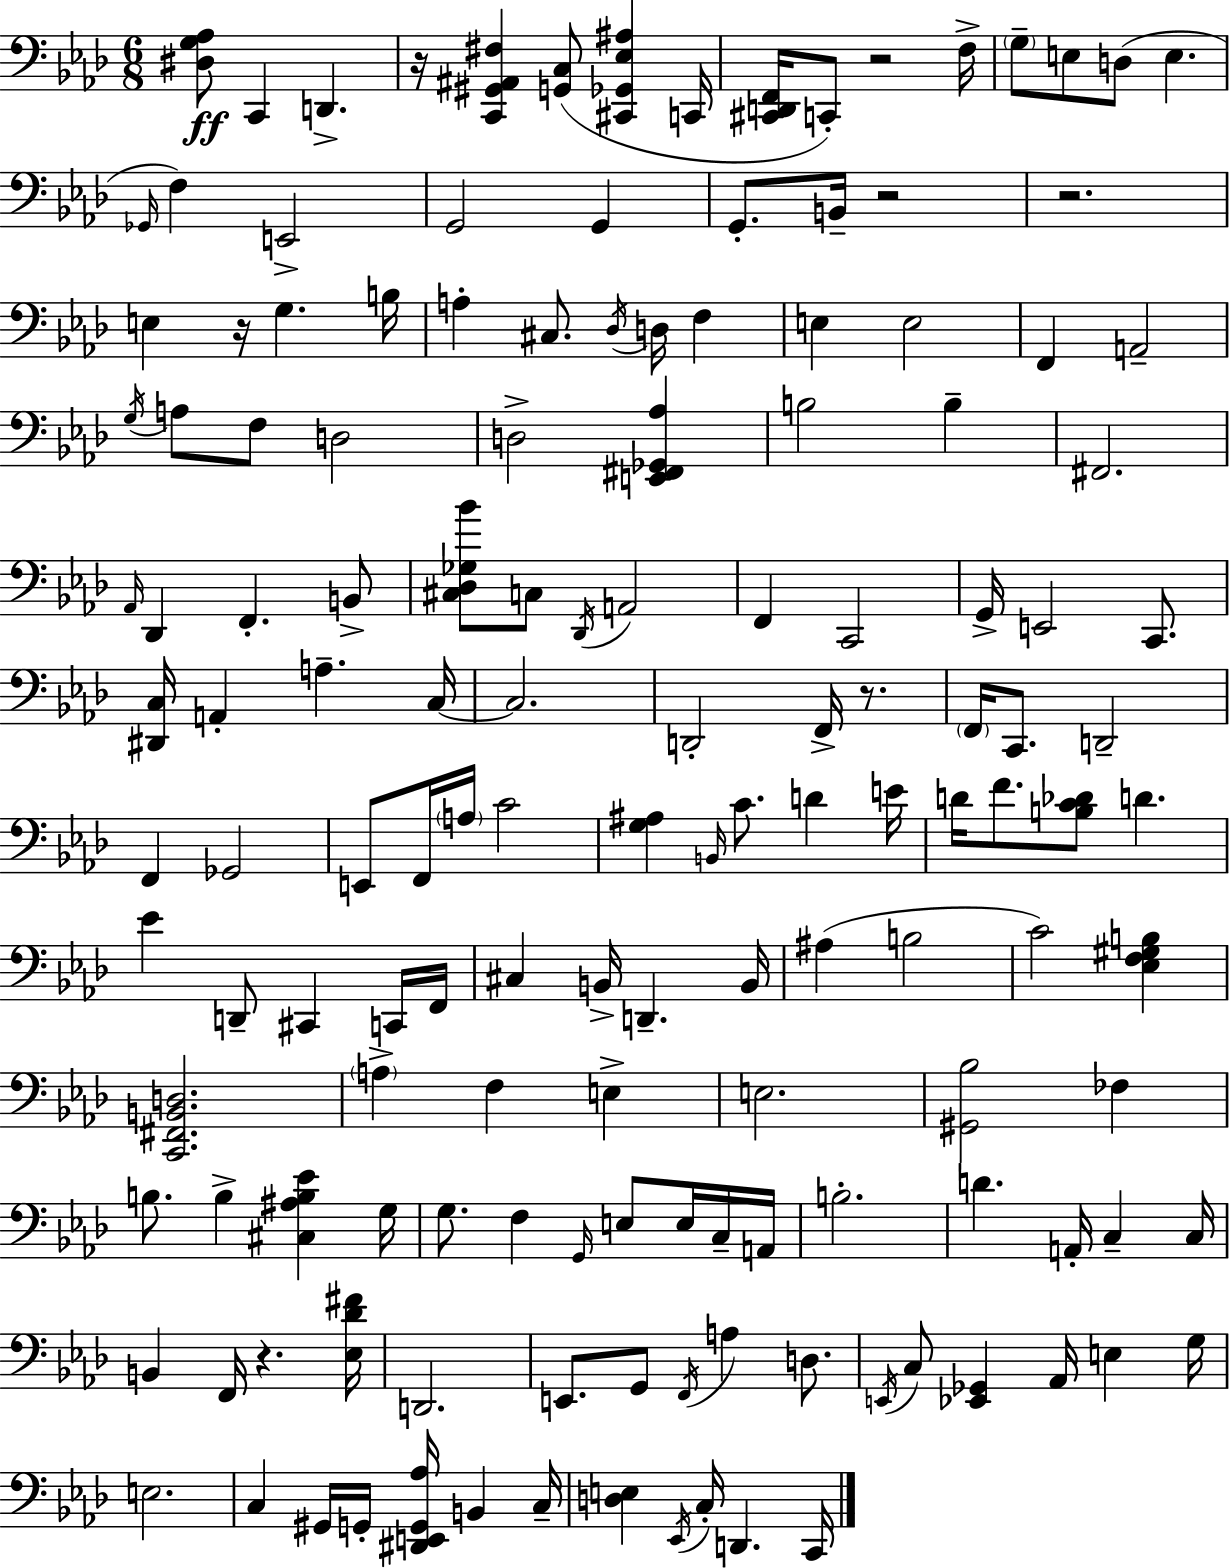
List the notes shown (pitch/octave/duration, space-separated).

[D#3,G3,Ab3]/e C2/q D2/q. R/s [C2,G#2,A#2,F#3]/q [G2,C3]/e [C#2,Gb2,Eb3,A#3]/q C2/s [C#2,D2,F2]/s C2/e R/h F3/s G3/e E3/e D3/e E3/q. {Gb2/s} F3/q E2/h G2/h G2/q G2/e. B2/s R/h R/h. E3/q R/s G3/q. B3/s A3/q C#3/e. {Db3/s} D3/s F3/q E3/q E3/h F2/q A2/h {G3/s} A3/e F3/e D3/h D3/h [E2,F#2,Gb2,Ab3]/q B3/h B3/q F#2/h. {Ab2/s} Db2/q F2/q. B2/e [C#3,Db3,Gb3,Bb4]/e C3/e {Db2/s} A2/h F2/q C2/h G2/s E2/h C2/e. [D#2,C3]/s A2/q A3/q. C3/s C3/h. D2/h F2/s R/e. F2/s C2/e. D2/h F2/q Gb2/h E2/e F2/s A3/s C4/h [G3,A#3]/q {B2/s} C4/e. D4/q E4/s D4/s F4/e. [B3,C4,Db4]/e D4/q. Eb4/q D2/e C#2/q C2/s F2/s C#3/q B2/s D2/q. B2/s A#3/q B3/h C4/h [Eb3,F3,G#3,B3]/q [C2,F#2,B2,D3]/h. A3/q F3/q E3/q E3/h. [G#2,Bb3]/h Fb3/q B3/e. B3/q [C#3,A#3,B3,Eb4]/q G3/s G3/e. F3/q {G2/s} E3/e E3/s C3/s A2/s B3/h. D4/q. A2/s C3/q C3/s B2/q F2/s R/q. [Eb3,Db4,F#4]/s D2/h. E2/e. G2/e {F2/s} A3/q D3/e. {E2/s} C3/e [Eb2,Gb2]/q Ab2/s E3/q G3/s E3/h. C3/q G#2/s G2/s [D#2,E2,G2,Ab3]/s B2/q C3/s [D3,E3]/q {Eb2/s} C3/s D2/q. C2/s